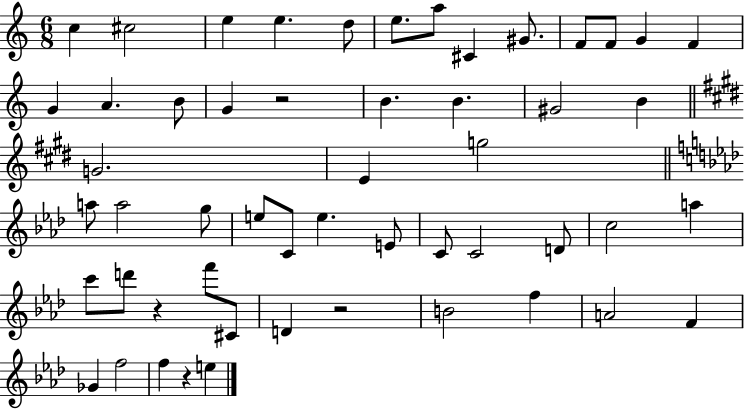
X:1
T:
M:6/8
L:1/8
K:C
c2 ^c4 | e2 e3 d | e3/2 a ^C2 ^G3/2 | F F G2 F2 |
G2 A3 B | G2 z4 | B3 B3 | ^G4 B2 ||
K:E
=G6 | E2 =g4 ||
K:Ab
=a =a4 g | =e C =e3 =E | C C4 =D | c4 =a2 |
c' =d' z2 f' ^C | =D2 z4 | =B4 f2 | =A4 F2 |
_G2 f4 | f2 z2 =e2 |]